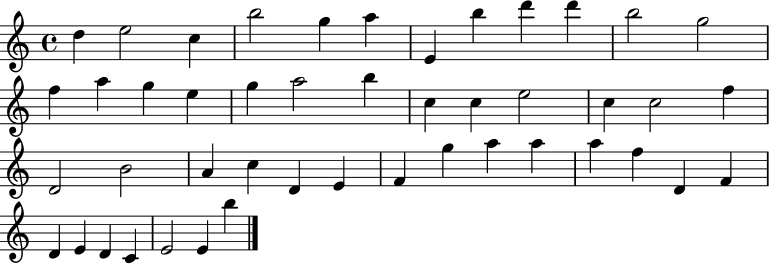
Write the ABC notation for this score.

X:1
T:
M:C
L:1/8
K:C
d2 e4 c2 | b4 g2 a2 | E2 b2 d'2 d'2 | b4 g4 |
f2 a2 g2 e2 | g2 a4 b2 | c2 c2 e4 | c2 c4 f2 |
D4 B4 | A2 c2 D2 E2 | F2 g2 a2 a2 | a2 f2 D2 F2 |
D2 E2 D2 C2 | E4 E2 b2 |]